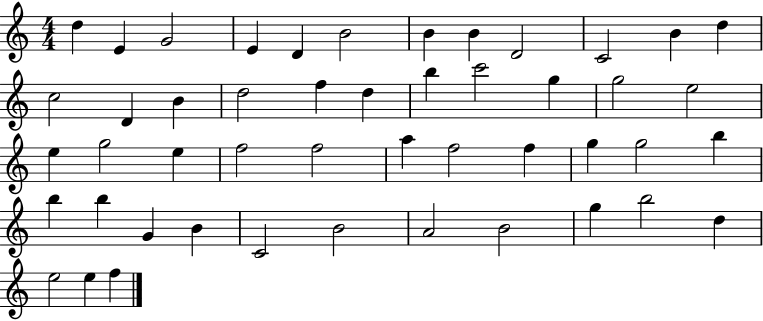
X:1
T:
M:4/4
L:1/8
K:C
d2 E2 G4 | E2 D2 B4 | B2 B2 D4 | C4 B2 d2 |
c4 D2 B2 | d4 f2 d2 | b2 c'4 g2 | g4 e4 |
e2 g4 e2 | f4 f4 | a2 f4 f2 | g2 g4 b2 |
b2 b2 G2 B2 | C4 B4 | A4 B4 | g2 b4 d2 |
e4 e2 f2 |]